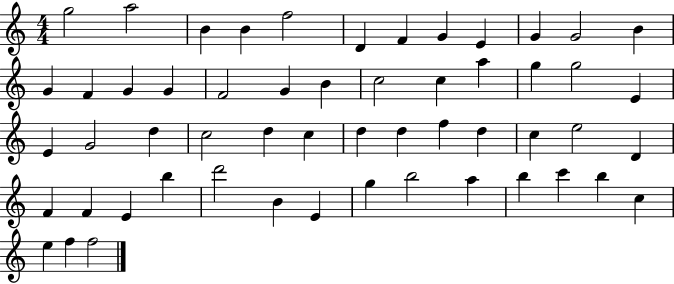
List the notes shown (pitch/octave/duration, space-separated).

G5/h A5/h B4/q B4/q F5/h D4/q F4/q G4/q E4/q G4/q G4/h B4/q G4/q F4/q G4/q G4/q F4/h G4/q B4/q C5/h C5/q A5/q G5/q G5/h E4/q E4/q G4/h D5/q C5/h D5/q C5/q D5/q D5/q F5/q D5/q C5/q E5/h D4/q F4/q F4/q E4/q B5/q D6/h B4/q E4/q G5/q B5/h A5/q B5/q C6/q B5/q C5/q E5/q F5/q F5/h